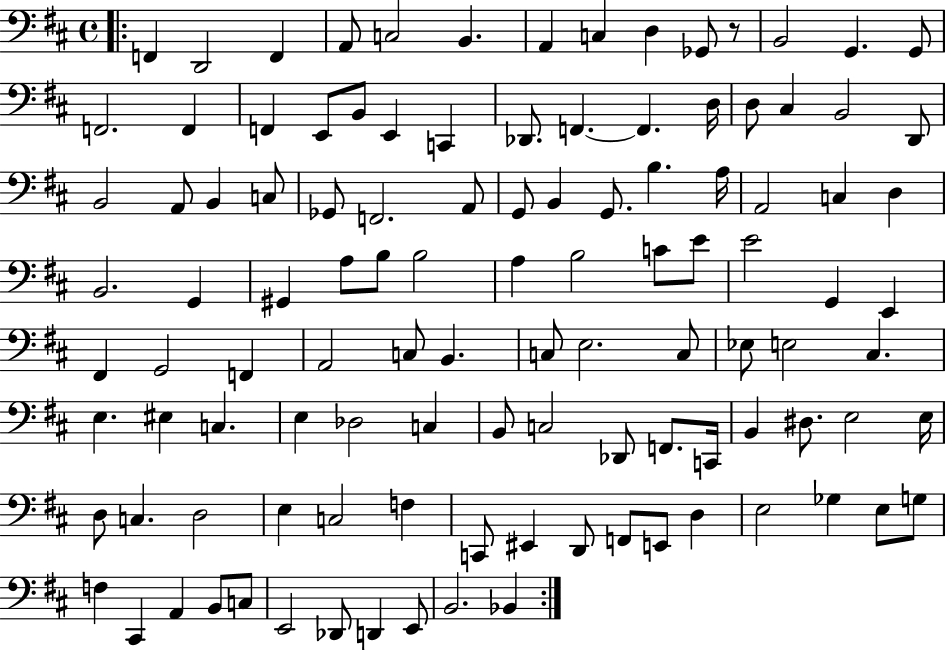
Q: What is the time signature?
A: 4/4